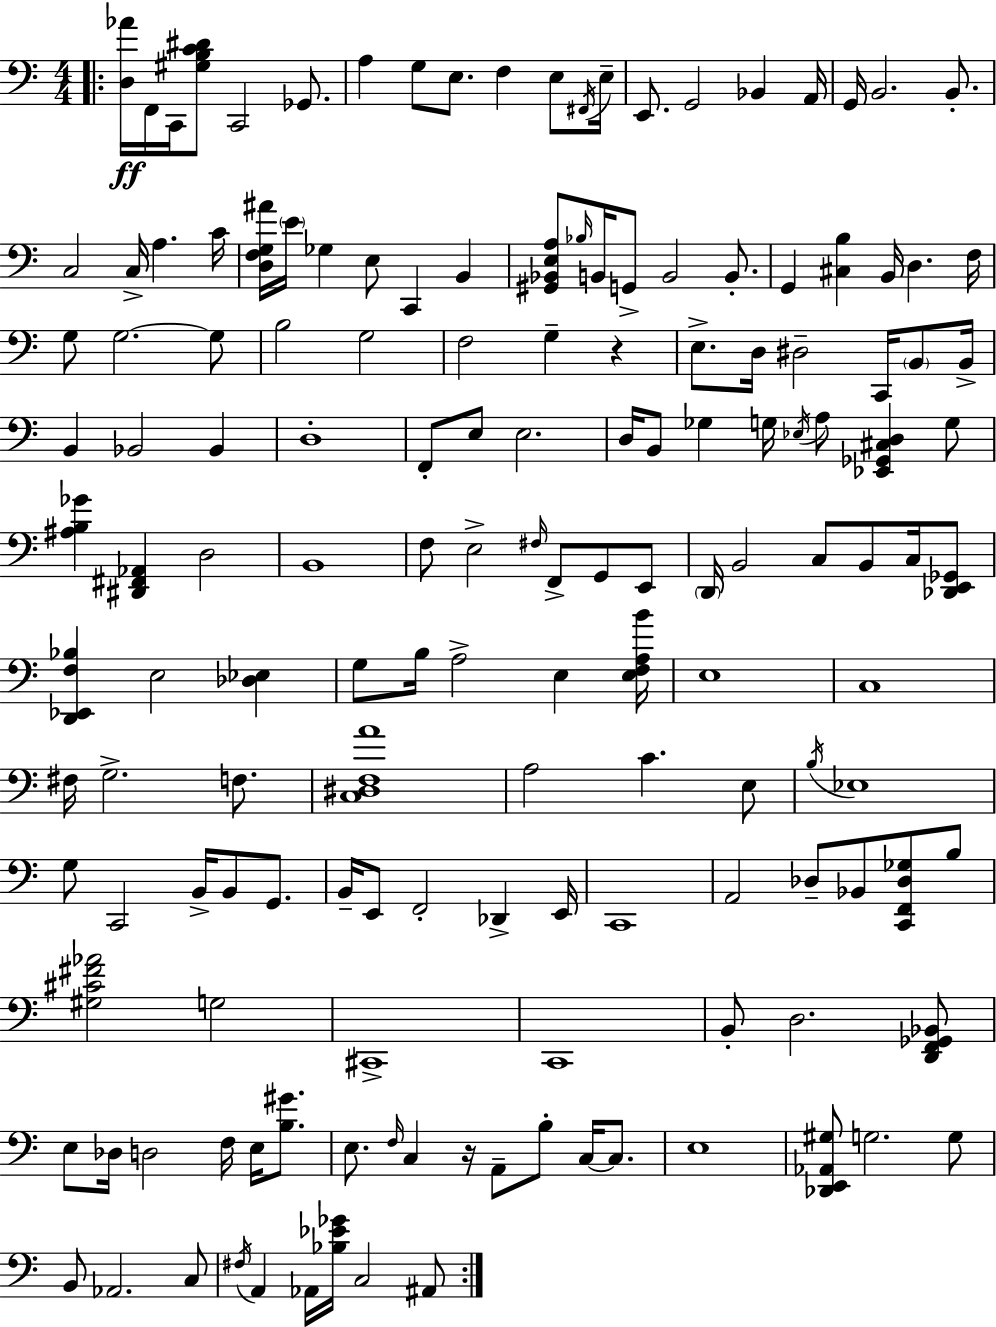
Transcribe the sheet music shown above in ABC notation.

X:1
T:
M:4/4
L:1/8
K:Am clef=bass
|: !ff![D,_A]/2 F,,/2 C,,/2 [^G,B,C^D] C,,4 _G,,3/2 | A,2 G, E,3/2 F,2 E, {/^F,,/2} !tenuto!E,/2 | E,,3/2 G,,4 _B,,2 A,,/2 | G,,/2 B,,6 .B,,3/2 |
C,4 !accent!C,/2 A,3 C/2 | [D,F,G,^A]/2 E/2 _G,2 E, C,,2 B,,2 | [^G,,_B,,E,A,] {_B,/2} =B,,/2 !accent!=G,, =B,,4 .=B,,3/2 | G,,2 [^C,B,]2 B,,/2 D,3 F,/2 |
G, G,6- G, | B,4 G,4 | F,4 !tenuto!G,2 z2 | !accent!E,3/2 D,/2 !tenuto!^D,4 C,,/2 B,, !accent!B,,/2 |
B,,2 _B,,4 _B,,2 | .D,8 | .F,, E, E,6 | D,/2 B,, _G,2 =G,/2 {/_E,/2} A, [_E,,_G,,^C,D,]2 =G, |
[^A,B,_G]2 [^D,,^F,,_A,,]2 =D,4 | B,,8 | F, !accent!E,4 {^F,/2} !accent!=F,, G,, E,, | D,,/2 B,,4 C, B,, C,/2 [_D,,E,,_G,,] |
[D,,_E,,F,_B,]2 =E,4 [_D,_E,]2 | G, B,/2 !accent!A,4 E,2 [E,F,A,B]/2 | E,8 | C,8 |
^F,/2 !accent!G,6 =F,3/2 | [C,^D,F,A]8 | A,4 C3 E, | {/B,/2} _E,8 |
G, C,,4 !accent!B,,/2 B,, G,,3/2 | !tenuto!B,,/2 E,, .F,,4 !accent!_D,,2 E,,/2 | C,,8 | A,,4 !tenuto!_D, _B,, [C,,F,,_D,_G,] =B, |
[^G,^C^F_A]4 =G,4 | !accent!^C,,8 | C,,8 | .B,, D,6 [D,,F,,_G,,_B,,] |
E, _D,/2 =D,4 F,/2 E,/2 [B,^G]3/2 | E,3/2 {F,/2} C,2 z/2 !tenuto!A,, .B, C,/2- C,3/2 | E,8 | [_D,,E,,_A,,^G,] =G,6 =G, |
B,, _A,,6 C, | {/^F,/2} A,,2 _A,,/2 [_B,_E_G]/2 C,4 ^A,, :|